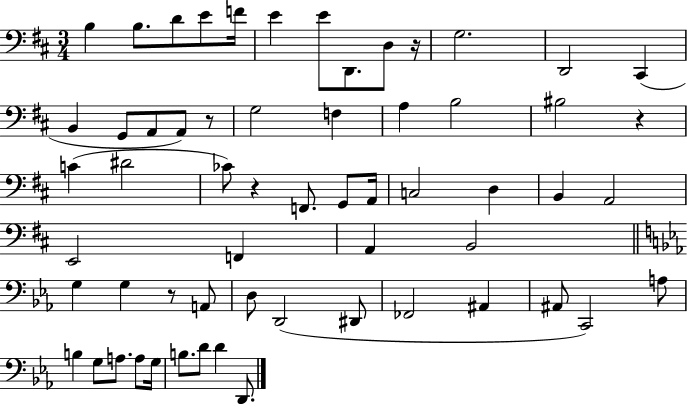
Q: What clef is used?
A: bass